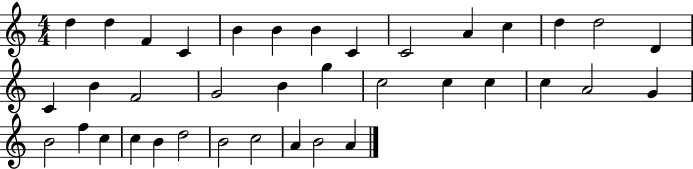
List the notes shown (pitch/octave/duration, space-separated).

D5/q D5/q F4/q C4/q B4/q B4/q B4/q C4/q C4/h A4/q C5/q D5/q D5/h D4/q C4/q B4/q F4/h G4/h B4/q G5/q C5/h C5/q C5/q C5/q A4/h G4/q B4/h F5/q C5/q C5/q B4/q D5/h B4/h C5/h A4/q B4/h A4/q